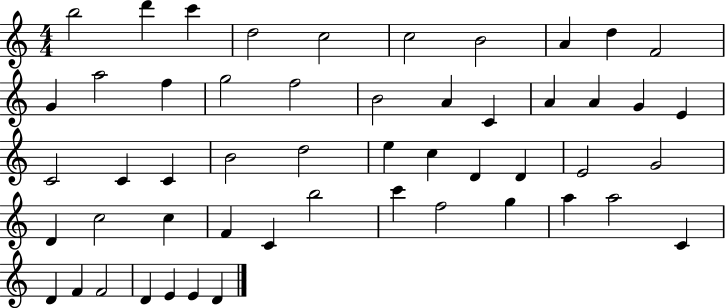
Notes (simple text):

B5/h D6/q C6/q D5/h C5/h C5/h B4/h A4/q D5/q F4/h G4/q A5/h F5/q G5/h F5/h B4/h A4/q C4/q A4/q A4/q G4/q E4/q C4/h C4/q C4/q B4/h D5/h E5/q C5/q D4/q D4/q E4/h G4/h D4/q C5/h C5/q F4/q C4/q B5/h C6/q F5/h G5/q A5/q A5/h C4/q D4/q F4/q F4/h D4/q E4/q E4/q D4/q